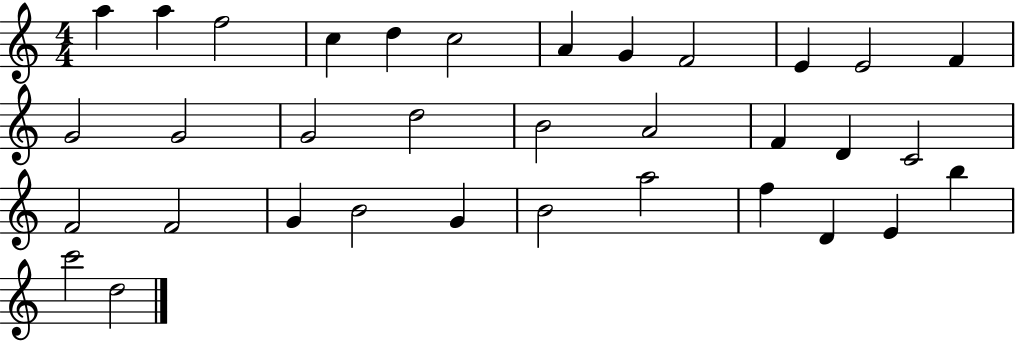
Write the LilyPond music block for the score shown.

{
  \clef treble
  \numericTimeSignature
  \time 4/4
  \key c \major
  a''4 a''4 f''2 | c''4 d''4 c''2 | a'4 g'4 f'2 | e'4 e'2 f'4 | \break g'2 g'2 | g'2 d''2 | b'2 a'2 | f'4 d'4 c'2 | \break f'2 f'2 | g'4 b'2 g'4 | b'2 a''2 | f''4 d'4 e'4 b''4 | \break c'''2 d''2 | \bar "|."
}